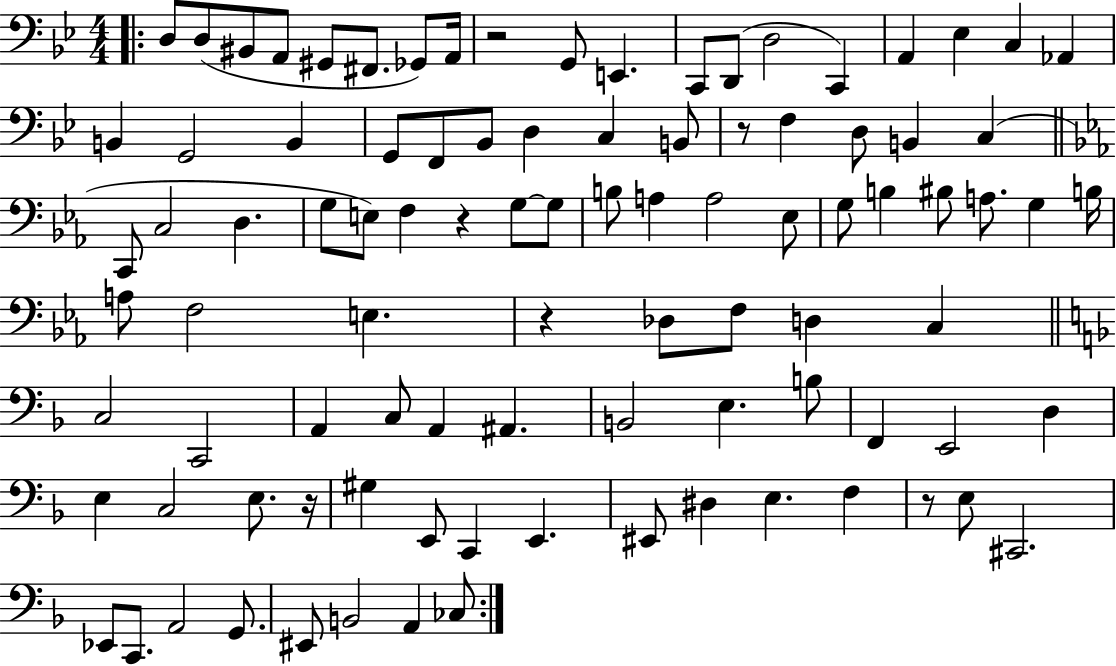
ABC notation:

X:1
T:
M:4/4
L:1/8
K:Bb clef=bass
|: D, (D, ^B,, A,, ^G,, ^F,,3/2 _G,,) A,,/2 | z4 G,, =E,,3 | C,, (D,, D,4 C,,2) | A,,2 E,2 C,2 _A,,2 |
=B,,2 G,,4 =B,,2 | G,, F,, B,, D,2 C,2 =B,, | z F,2 D, =B,,2 (C,2 ||
K:Cm clef=bass
C,, C,4 D,3 | G, =E,) F,2 z2 G,- G, | =B, =A,2 =A,4 E, | G, =B,2 ^B, =A,3/2 G,2 =B,/2 |
=A, F,4 =E,3 | z2 _D, F, =D,2 C,2 ||
K:F clef=bass
C,4 C,,4 | A,,2 C, A,,2 ^A,,3 | =B,,4 E,3 =B, | F,,2 E,,4 D,2 |
E,2 C,4 E,3/2 z/2 | ^G,2 E,, C,,2 E,,3 | ^E,, ^D,2 =E,3 F,2 | z E, ^C,,6 |
_E,, C,,3/2 A,,4 G,,3/2 | ^E,, =B,,4 A,,2 _C, :|